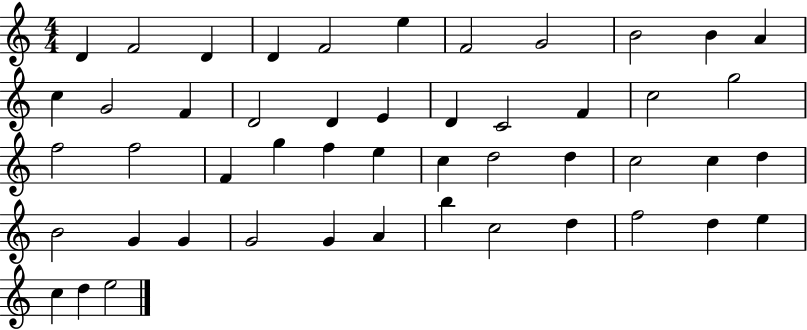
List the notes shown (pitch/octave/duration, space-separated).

D4/q F4/h D4/q D4/q F4/h E5/q F4/h G4/h B4/h B4/q A4/q C5/q G4/h F4/q D4/h D4/q E4/q D4/q C4/h F4/q C5/h G5/h F5/h F5/h F4/q G5/q F5/q E5/q C5/q D5/h D5/q C5/h C5/q D5/q B4/h G4/q G4/q G4/h G4/q A4/q B5/q C5/h D5/q F5/h D5/q E5/q C5/q D5/q E5/h